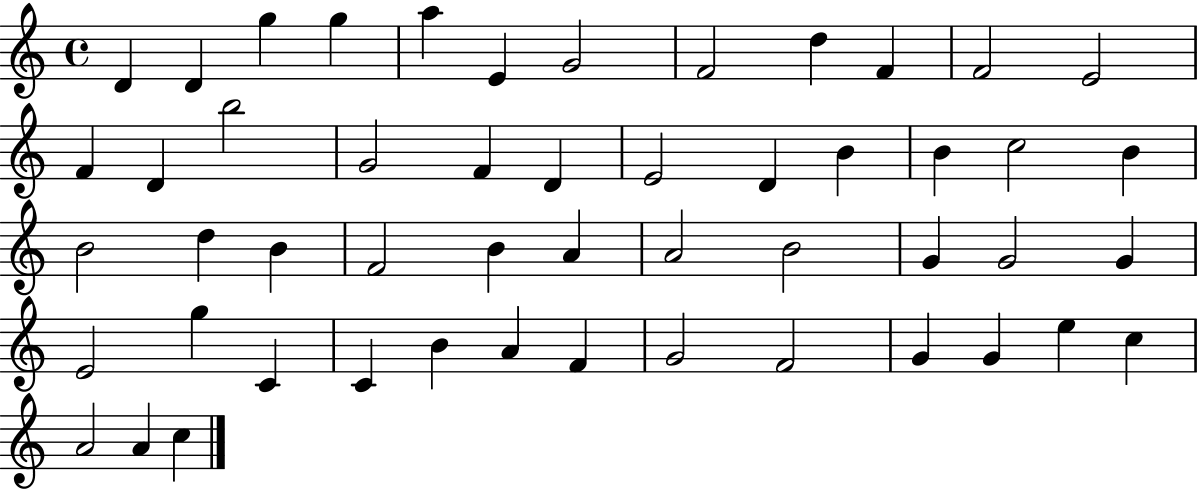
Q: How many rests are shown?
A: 0